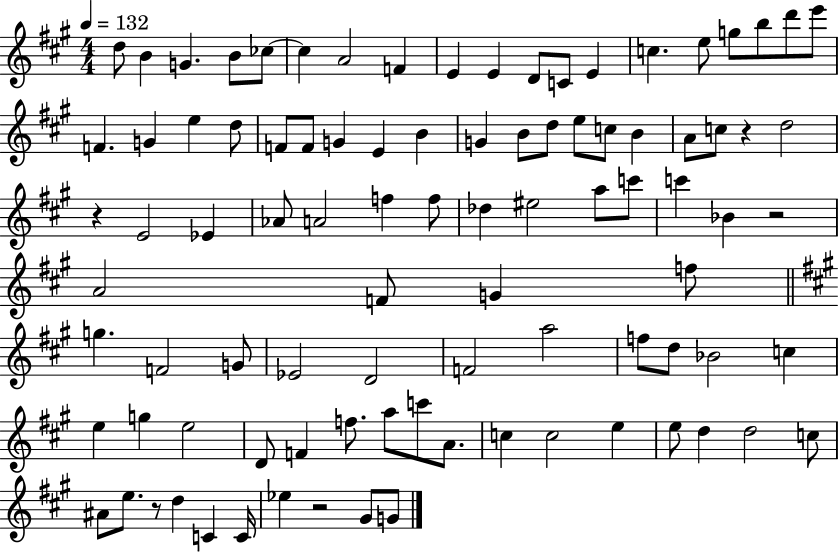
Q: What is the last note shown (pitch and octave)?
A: G4